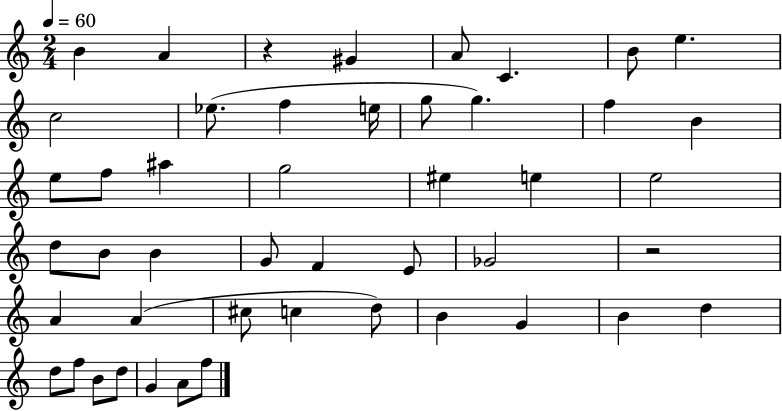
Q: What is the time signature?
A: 2/4